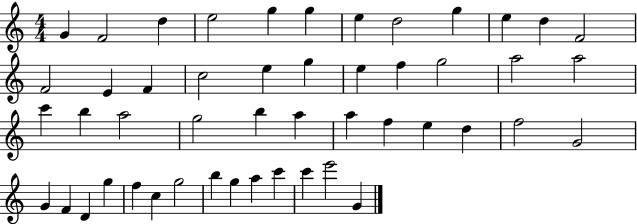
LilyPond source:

{
  \clef treble
  \numericTimeSignature
  \time 4/4
  \key c \major
  g'4 f'2 d''4 | e''2 g''4 g''4 | e''4 d''2 g''4 | e''4 d''4 f'2 | \break f'2 e'4 f'4 | c''2 e''4 g''4 | e''4 f''4 g''2 | a''2 a''2 | \break c'''4 b''4 a''2 | g''2 b''4 a''4 | a''4 f''4 e''4 d''4 | f''2 g'2 | \break g'4 f'4 d'4 g''4 | f''4 c''4 g''2 | b''4 g''4 a''4 c'''4 | c'''4 e'''2 g'4 | \break \bar "|."
}